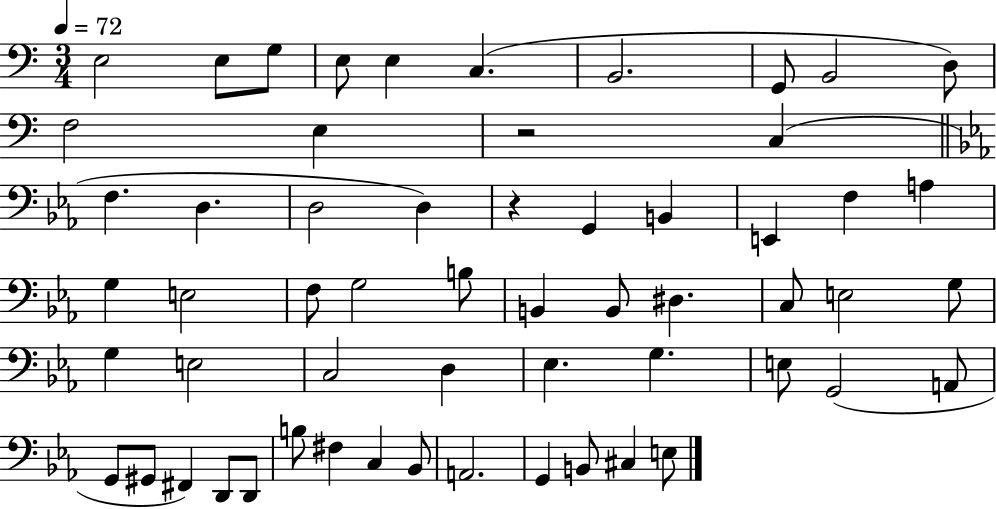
E3/h E3/e G3/e E3/e E3/q C3/q. B2/h. G2/e B2/h D3/e F3/h E3/q R/h C3/q F3/q. D3/q. D3/h D3/q R/q G2/q B2/q E2/q F3/q A3/q G3/q E3/h F3/e G3/h B3/e B2/q B2/e D#3/q. C3/e E3/h G3/e G3/q E3/h C3/h D3/q Eb3/q. G3/q. E3/e G2/h A2/e G2/e G#2/e F#2/q D2/e D2/e B3/e F#3/q C3/q Bb2/e A2/h. G2/q B2/e C#3/q E3/e